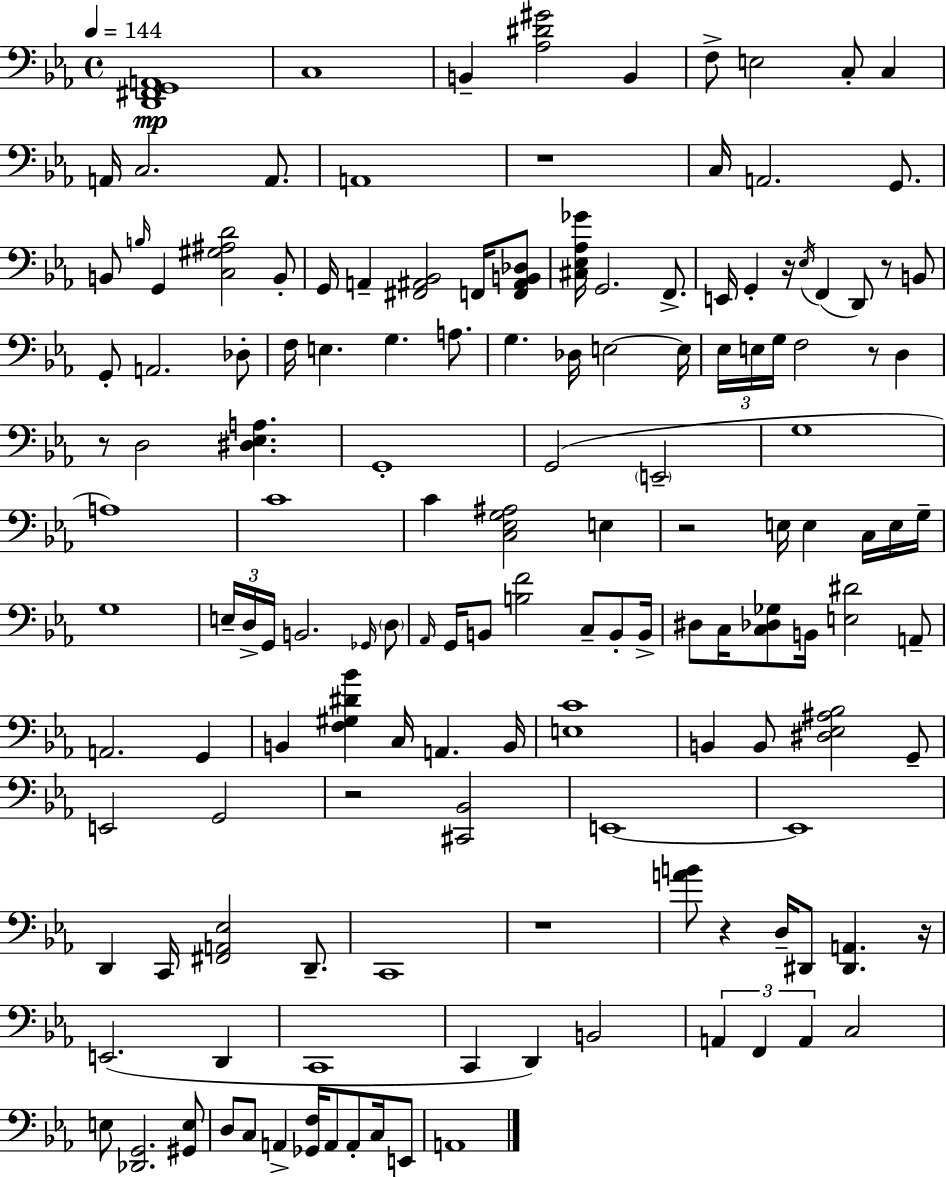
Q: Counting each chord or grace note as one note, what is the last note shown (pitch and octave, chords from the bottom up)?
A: A2